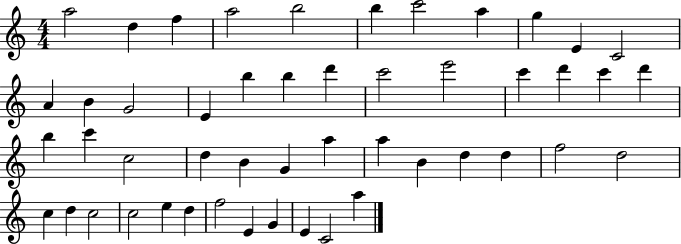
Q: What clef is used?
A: treble